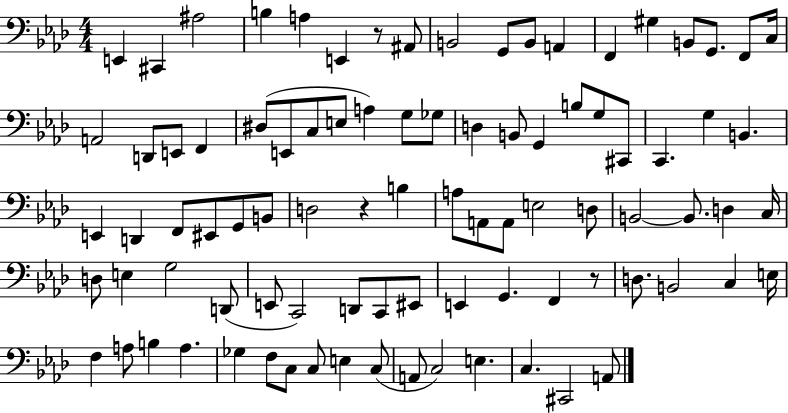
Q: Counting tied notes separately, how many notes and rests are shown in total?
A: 89